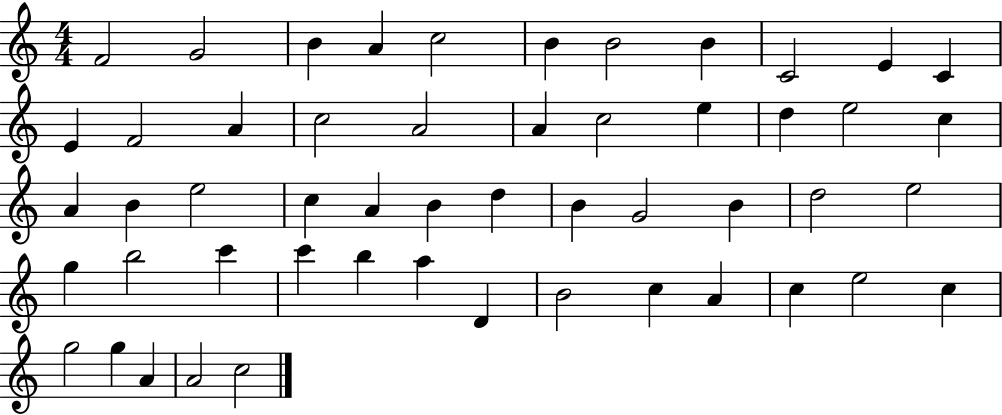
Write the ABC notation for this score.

X:1
T:
M:4/4
L:1/8
K:C
F4 G4 | B2 A2 c4 | B2 B4 B2 | C4 E2 C2 |
E2 F4 A2 | c4 A4 | A2 c4 e2 | d2 e4 c2 |
A2 B2 e4 | c2 A2 B2 d2 | B2 G4 B2 | d4 e4 |
g2 b4 c'2 | c'2 b2 a2 D2 | B4 c2 A2 | c2 e4 c2 |
g4 g2 A2 | A4 c4 |]